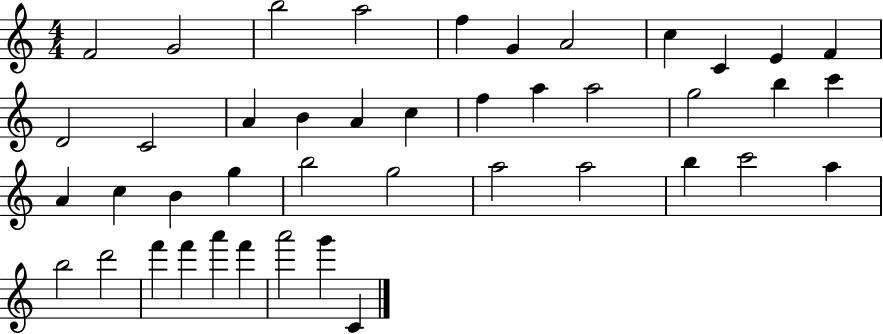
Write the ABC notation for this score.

X:1
T:
M:4/4
L:1/8
K:C
F4 G4 | b4 a4 | f2 G2 A4 | c2 C2 E2 F2 |
D4 C4 | A2 B2 A2 c2 | f2 a2 a4 | g4 b2 c'2 |
A2 c2 B2 g2 | b4 g4 | a4 a4 | b2 c'4 a2 |
b4 d'4 | f'2 f'2 a'2 f'2 | a'4 g'2 C2 |]